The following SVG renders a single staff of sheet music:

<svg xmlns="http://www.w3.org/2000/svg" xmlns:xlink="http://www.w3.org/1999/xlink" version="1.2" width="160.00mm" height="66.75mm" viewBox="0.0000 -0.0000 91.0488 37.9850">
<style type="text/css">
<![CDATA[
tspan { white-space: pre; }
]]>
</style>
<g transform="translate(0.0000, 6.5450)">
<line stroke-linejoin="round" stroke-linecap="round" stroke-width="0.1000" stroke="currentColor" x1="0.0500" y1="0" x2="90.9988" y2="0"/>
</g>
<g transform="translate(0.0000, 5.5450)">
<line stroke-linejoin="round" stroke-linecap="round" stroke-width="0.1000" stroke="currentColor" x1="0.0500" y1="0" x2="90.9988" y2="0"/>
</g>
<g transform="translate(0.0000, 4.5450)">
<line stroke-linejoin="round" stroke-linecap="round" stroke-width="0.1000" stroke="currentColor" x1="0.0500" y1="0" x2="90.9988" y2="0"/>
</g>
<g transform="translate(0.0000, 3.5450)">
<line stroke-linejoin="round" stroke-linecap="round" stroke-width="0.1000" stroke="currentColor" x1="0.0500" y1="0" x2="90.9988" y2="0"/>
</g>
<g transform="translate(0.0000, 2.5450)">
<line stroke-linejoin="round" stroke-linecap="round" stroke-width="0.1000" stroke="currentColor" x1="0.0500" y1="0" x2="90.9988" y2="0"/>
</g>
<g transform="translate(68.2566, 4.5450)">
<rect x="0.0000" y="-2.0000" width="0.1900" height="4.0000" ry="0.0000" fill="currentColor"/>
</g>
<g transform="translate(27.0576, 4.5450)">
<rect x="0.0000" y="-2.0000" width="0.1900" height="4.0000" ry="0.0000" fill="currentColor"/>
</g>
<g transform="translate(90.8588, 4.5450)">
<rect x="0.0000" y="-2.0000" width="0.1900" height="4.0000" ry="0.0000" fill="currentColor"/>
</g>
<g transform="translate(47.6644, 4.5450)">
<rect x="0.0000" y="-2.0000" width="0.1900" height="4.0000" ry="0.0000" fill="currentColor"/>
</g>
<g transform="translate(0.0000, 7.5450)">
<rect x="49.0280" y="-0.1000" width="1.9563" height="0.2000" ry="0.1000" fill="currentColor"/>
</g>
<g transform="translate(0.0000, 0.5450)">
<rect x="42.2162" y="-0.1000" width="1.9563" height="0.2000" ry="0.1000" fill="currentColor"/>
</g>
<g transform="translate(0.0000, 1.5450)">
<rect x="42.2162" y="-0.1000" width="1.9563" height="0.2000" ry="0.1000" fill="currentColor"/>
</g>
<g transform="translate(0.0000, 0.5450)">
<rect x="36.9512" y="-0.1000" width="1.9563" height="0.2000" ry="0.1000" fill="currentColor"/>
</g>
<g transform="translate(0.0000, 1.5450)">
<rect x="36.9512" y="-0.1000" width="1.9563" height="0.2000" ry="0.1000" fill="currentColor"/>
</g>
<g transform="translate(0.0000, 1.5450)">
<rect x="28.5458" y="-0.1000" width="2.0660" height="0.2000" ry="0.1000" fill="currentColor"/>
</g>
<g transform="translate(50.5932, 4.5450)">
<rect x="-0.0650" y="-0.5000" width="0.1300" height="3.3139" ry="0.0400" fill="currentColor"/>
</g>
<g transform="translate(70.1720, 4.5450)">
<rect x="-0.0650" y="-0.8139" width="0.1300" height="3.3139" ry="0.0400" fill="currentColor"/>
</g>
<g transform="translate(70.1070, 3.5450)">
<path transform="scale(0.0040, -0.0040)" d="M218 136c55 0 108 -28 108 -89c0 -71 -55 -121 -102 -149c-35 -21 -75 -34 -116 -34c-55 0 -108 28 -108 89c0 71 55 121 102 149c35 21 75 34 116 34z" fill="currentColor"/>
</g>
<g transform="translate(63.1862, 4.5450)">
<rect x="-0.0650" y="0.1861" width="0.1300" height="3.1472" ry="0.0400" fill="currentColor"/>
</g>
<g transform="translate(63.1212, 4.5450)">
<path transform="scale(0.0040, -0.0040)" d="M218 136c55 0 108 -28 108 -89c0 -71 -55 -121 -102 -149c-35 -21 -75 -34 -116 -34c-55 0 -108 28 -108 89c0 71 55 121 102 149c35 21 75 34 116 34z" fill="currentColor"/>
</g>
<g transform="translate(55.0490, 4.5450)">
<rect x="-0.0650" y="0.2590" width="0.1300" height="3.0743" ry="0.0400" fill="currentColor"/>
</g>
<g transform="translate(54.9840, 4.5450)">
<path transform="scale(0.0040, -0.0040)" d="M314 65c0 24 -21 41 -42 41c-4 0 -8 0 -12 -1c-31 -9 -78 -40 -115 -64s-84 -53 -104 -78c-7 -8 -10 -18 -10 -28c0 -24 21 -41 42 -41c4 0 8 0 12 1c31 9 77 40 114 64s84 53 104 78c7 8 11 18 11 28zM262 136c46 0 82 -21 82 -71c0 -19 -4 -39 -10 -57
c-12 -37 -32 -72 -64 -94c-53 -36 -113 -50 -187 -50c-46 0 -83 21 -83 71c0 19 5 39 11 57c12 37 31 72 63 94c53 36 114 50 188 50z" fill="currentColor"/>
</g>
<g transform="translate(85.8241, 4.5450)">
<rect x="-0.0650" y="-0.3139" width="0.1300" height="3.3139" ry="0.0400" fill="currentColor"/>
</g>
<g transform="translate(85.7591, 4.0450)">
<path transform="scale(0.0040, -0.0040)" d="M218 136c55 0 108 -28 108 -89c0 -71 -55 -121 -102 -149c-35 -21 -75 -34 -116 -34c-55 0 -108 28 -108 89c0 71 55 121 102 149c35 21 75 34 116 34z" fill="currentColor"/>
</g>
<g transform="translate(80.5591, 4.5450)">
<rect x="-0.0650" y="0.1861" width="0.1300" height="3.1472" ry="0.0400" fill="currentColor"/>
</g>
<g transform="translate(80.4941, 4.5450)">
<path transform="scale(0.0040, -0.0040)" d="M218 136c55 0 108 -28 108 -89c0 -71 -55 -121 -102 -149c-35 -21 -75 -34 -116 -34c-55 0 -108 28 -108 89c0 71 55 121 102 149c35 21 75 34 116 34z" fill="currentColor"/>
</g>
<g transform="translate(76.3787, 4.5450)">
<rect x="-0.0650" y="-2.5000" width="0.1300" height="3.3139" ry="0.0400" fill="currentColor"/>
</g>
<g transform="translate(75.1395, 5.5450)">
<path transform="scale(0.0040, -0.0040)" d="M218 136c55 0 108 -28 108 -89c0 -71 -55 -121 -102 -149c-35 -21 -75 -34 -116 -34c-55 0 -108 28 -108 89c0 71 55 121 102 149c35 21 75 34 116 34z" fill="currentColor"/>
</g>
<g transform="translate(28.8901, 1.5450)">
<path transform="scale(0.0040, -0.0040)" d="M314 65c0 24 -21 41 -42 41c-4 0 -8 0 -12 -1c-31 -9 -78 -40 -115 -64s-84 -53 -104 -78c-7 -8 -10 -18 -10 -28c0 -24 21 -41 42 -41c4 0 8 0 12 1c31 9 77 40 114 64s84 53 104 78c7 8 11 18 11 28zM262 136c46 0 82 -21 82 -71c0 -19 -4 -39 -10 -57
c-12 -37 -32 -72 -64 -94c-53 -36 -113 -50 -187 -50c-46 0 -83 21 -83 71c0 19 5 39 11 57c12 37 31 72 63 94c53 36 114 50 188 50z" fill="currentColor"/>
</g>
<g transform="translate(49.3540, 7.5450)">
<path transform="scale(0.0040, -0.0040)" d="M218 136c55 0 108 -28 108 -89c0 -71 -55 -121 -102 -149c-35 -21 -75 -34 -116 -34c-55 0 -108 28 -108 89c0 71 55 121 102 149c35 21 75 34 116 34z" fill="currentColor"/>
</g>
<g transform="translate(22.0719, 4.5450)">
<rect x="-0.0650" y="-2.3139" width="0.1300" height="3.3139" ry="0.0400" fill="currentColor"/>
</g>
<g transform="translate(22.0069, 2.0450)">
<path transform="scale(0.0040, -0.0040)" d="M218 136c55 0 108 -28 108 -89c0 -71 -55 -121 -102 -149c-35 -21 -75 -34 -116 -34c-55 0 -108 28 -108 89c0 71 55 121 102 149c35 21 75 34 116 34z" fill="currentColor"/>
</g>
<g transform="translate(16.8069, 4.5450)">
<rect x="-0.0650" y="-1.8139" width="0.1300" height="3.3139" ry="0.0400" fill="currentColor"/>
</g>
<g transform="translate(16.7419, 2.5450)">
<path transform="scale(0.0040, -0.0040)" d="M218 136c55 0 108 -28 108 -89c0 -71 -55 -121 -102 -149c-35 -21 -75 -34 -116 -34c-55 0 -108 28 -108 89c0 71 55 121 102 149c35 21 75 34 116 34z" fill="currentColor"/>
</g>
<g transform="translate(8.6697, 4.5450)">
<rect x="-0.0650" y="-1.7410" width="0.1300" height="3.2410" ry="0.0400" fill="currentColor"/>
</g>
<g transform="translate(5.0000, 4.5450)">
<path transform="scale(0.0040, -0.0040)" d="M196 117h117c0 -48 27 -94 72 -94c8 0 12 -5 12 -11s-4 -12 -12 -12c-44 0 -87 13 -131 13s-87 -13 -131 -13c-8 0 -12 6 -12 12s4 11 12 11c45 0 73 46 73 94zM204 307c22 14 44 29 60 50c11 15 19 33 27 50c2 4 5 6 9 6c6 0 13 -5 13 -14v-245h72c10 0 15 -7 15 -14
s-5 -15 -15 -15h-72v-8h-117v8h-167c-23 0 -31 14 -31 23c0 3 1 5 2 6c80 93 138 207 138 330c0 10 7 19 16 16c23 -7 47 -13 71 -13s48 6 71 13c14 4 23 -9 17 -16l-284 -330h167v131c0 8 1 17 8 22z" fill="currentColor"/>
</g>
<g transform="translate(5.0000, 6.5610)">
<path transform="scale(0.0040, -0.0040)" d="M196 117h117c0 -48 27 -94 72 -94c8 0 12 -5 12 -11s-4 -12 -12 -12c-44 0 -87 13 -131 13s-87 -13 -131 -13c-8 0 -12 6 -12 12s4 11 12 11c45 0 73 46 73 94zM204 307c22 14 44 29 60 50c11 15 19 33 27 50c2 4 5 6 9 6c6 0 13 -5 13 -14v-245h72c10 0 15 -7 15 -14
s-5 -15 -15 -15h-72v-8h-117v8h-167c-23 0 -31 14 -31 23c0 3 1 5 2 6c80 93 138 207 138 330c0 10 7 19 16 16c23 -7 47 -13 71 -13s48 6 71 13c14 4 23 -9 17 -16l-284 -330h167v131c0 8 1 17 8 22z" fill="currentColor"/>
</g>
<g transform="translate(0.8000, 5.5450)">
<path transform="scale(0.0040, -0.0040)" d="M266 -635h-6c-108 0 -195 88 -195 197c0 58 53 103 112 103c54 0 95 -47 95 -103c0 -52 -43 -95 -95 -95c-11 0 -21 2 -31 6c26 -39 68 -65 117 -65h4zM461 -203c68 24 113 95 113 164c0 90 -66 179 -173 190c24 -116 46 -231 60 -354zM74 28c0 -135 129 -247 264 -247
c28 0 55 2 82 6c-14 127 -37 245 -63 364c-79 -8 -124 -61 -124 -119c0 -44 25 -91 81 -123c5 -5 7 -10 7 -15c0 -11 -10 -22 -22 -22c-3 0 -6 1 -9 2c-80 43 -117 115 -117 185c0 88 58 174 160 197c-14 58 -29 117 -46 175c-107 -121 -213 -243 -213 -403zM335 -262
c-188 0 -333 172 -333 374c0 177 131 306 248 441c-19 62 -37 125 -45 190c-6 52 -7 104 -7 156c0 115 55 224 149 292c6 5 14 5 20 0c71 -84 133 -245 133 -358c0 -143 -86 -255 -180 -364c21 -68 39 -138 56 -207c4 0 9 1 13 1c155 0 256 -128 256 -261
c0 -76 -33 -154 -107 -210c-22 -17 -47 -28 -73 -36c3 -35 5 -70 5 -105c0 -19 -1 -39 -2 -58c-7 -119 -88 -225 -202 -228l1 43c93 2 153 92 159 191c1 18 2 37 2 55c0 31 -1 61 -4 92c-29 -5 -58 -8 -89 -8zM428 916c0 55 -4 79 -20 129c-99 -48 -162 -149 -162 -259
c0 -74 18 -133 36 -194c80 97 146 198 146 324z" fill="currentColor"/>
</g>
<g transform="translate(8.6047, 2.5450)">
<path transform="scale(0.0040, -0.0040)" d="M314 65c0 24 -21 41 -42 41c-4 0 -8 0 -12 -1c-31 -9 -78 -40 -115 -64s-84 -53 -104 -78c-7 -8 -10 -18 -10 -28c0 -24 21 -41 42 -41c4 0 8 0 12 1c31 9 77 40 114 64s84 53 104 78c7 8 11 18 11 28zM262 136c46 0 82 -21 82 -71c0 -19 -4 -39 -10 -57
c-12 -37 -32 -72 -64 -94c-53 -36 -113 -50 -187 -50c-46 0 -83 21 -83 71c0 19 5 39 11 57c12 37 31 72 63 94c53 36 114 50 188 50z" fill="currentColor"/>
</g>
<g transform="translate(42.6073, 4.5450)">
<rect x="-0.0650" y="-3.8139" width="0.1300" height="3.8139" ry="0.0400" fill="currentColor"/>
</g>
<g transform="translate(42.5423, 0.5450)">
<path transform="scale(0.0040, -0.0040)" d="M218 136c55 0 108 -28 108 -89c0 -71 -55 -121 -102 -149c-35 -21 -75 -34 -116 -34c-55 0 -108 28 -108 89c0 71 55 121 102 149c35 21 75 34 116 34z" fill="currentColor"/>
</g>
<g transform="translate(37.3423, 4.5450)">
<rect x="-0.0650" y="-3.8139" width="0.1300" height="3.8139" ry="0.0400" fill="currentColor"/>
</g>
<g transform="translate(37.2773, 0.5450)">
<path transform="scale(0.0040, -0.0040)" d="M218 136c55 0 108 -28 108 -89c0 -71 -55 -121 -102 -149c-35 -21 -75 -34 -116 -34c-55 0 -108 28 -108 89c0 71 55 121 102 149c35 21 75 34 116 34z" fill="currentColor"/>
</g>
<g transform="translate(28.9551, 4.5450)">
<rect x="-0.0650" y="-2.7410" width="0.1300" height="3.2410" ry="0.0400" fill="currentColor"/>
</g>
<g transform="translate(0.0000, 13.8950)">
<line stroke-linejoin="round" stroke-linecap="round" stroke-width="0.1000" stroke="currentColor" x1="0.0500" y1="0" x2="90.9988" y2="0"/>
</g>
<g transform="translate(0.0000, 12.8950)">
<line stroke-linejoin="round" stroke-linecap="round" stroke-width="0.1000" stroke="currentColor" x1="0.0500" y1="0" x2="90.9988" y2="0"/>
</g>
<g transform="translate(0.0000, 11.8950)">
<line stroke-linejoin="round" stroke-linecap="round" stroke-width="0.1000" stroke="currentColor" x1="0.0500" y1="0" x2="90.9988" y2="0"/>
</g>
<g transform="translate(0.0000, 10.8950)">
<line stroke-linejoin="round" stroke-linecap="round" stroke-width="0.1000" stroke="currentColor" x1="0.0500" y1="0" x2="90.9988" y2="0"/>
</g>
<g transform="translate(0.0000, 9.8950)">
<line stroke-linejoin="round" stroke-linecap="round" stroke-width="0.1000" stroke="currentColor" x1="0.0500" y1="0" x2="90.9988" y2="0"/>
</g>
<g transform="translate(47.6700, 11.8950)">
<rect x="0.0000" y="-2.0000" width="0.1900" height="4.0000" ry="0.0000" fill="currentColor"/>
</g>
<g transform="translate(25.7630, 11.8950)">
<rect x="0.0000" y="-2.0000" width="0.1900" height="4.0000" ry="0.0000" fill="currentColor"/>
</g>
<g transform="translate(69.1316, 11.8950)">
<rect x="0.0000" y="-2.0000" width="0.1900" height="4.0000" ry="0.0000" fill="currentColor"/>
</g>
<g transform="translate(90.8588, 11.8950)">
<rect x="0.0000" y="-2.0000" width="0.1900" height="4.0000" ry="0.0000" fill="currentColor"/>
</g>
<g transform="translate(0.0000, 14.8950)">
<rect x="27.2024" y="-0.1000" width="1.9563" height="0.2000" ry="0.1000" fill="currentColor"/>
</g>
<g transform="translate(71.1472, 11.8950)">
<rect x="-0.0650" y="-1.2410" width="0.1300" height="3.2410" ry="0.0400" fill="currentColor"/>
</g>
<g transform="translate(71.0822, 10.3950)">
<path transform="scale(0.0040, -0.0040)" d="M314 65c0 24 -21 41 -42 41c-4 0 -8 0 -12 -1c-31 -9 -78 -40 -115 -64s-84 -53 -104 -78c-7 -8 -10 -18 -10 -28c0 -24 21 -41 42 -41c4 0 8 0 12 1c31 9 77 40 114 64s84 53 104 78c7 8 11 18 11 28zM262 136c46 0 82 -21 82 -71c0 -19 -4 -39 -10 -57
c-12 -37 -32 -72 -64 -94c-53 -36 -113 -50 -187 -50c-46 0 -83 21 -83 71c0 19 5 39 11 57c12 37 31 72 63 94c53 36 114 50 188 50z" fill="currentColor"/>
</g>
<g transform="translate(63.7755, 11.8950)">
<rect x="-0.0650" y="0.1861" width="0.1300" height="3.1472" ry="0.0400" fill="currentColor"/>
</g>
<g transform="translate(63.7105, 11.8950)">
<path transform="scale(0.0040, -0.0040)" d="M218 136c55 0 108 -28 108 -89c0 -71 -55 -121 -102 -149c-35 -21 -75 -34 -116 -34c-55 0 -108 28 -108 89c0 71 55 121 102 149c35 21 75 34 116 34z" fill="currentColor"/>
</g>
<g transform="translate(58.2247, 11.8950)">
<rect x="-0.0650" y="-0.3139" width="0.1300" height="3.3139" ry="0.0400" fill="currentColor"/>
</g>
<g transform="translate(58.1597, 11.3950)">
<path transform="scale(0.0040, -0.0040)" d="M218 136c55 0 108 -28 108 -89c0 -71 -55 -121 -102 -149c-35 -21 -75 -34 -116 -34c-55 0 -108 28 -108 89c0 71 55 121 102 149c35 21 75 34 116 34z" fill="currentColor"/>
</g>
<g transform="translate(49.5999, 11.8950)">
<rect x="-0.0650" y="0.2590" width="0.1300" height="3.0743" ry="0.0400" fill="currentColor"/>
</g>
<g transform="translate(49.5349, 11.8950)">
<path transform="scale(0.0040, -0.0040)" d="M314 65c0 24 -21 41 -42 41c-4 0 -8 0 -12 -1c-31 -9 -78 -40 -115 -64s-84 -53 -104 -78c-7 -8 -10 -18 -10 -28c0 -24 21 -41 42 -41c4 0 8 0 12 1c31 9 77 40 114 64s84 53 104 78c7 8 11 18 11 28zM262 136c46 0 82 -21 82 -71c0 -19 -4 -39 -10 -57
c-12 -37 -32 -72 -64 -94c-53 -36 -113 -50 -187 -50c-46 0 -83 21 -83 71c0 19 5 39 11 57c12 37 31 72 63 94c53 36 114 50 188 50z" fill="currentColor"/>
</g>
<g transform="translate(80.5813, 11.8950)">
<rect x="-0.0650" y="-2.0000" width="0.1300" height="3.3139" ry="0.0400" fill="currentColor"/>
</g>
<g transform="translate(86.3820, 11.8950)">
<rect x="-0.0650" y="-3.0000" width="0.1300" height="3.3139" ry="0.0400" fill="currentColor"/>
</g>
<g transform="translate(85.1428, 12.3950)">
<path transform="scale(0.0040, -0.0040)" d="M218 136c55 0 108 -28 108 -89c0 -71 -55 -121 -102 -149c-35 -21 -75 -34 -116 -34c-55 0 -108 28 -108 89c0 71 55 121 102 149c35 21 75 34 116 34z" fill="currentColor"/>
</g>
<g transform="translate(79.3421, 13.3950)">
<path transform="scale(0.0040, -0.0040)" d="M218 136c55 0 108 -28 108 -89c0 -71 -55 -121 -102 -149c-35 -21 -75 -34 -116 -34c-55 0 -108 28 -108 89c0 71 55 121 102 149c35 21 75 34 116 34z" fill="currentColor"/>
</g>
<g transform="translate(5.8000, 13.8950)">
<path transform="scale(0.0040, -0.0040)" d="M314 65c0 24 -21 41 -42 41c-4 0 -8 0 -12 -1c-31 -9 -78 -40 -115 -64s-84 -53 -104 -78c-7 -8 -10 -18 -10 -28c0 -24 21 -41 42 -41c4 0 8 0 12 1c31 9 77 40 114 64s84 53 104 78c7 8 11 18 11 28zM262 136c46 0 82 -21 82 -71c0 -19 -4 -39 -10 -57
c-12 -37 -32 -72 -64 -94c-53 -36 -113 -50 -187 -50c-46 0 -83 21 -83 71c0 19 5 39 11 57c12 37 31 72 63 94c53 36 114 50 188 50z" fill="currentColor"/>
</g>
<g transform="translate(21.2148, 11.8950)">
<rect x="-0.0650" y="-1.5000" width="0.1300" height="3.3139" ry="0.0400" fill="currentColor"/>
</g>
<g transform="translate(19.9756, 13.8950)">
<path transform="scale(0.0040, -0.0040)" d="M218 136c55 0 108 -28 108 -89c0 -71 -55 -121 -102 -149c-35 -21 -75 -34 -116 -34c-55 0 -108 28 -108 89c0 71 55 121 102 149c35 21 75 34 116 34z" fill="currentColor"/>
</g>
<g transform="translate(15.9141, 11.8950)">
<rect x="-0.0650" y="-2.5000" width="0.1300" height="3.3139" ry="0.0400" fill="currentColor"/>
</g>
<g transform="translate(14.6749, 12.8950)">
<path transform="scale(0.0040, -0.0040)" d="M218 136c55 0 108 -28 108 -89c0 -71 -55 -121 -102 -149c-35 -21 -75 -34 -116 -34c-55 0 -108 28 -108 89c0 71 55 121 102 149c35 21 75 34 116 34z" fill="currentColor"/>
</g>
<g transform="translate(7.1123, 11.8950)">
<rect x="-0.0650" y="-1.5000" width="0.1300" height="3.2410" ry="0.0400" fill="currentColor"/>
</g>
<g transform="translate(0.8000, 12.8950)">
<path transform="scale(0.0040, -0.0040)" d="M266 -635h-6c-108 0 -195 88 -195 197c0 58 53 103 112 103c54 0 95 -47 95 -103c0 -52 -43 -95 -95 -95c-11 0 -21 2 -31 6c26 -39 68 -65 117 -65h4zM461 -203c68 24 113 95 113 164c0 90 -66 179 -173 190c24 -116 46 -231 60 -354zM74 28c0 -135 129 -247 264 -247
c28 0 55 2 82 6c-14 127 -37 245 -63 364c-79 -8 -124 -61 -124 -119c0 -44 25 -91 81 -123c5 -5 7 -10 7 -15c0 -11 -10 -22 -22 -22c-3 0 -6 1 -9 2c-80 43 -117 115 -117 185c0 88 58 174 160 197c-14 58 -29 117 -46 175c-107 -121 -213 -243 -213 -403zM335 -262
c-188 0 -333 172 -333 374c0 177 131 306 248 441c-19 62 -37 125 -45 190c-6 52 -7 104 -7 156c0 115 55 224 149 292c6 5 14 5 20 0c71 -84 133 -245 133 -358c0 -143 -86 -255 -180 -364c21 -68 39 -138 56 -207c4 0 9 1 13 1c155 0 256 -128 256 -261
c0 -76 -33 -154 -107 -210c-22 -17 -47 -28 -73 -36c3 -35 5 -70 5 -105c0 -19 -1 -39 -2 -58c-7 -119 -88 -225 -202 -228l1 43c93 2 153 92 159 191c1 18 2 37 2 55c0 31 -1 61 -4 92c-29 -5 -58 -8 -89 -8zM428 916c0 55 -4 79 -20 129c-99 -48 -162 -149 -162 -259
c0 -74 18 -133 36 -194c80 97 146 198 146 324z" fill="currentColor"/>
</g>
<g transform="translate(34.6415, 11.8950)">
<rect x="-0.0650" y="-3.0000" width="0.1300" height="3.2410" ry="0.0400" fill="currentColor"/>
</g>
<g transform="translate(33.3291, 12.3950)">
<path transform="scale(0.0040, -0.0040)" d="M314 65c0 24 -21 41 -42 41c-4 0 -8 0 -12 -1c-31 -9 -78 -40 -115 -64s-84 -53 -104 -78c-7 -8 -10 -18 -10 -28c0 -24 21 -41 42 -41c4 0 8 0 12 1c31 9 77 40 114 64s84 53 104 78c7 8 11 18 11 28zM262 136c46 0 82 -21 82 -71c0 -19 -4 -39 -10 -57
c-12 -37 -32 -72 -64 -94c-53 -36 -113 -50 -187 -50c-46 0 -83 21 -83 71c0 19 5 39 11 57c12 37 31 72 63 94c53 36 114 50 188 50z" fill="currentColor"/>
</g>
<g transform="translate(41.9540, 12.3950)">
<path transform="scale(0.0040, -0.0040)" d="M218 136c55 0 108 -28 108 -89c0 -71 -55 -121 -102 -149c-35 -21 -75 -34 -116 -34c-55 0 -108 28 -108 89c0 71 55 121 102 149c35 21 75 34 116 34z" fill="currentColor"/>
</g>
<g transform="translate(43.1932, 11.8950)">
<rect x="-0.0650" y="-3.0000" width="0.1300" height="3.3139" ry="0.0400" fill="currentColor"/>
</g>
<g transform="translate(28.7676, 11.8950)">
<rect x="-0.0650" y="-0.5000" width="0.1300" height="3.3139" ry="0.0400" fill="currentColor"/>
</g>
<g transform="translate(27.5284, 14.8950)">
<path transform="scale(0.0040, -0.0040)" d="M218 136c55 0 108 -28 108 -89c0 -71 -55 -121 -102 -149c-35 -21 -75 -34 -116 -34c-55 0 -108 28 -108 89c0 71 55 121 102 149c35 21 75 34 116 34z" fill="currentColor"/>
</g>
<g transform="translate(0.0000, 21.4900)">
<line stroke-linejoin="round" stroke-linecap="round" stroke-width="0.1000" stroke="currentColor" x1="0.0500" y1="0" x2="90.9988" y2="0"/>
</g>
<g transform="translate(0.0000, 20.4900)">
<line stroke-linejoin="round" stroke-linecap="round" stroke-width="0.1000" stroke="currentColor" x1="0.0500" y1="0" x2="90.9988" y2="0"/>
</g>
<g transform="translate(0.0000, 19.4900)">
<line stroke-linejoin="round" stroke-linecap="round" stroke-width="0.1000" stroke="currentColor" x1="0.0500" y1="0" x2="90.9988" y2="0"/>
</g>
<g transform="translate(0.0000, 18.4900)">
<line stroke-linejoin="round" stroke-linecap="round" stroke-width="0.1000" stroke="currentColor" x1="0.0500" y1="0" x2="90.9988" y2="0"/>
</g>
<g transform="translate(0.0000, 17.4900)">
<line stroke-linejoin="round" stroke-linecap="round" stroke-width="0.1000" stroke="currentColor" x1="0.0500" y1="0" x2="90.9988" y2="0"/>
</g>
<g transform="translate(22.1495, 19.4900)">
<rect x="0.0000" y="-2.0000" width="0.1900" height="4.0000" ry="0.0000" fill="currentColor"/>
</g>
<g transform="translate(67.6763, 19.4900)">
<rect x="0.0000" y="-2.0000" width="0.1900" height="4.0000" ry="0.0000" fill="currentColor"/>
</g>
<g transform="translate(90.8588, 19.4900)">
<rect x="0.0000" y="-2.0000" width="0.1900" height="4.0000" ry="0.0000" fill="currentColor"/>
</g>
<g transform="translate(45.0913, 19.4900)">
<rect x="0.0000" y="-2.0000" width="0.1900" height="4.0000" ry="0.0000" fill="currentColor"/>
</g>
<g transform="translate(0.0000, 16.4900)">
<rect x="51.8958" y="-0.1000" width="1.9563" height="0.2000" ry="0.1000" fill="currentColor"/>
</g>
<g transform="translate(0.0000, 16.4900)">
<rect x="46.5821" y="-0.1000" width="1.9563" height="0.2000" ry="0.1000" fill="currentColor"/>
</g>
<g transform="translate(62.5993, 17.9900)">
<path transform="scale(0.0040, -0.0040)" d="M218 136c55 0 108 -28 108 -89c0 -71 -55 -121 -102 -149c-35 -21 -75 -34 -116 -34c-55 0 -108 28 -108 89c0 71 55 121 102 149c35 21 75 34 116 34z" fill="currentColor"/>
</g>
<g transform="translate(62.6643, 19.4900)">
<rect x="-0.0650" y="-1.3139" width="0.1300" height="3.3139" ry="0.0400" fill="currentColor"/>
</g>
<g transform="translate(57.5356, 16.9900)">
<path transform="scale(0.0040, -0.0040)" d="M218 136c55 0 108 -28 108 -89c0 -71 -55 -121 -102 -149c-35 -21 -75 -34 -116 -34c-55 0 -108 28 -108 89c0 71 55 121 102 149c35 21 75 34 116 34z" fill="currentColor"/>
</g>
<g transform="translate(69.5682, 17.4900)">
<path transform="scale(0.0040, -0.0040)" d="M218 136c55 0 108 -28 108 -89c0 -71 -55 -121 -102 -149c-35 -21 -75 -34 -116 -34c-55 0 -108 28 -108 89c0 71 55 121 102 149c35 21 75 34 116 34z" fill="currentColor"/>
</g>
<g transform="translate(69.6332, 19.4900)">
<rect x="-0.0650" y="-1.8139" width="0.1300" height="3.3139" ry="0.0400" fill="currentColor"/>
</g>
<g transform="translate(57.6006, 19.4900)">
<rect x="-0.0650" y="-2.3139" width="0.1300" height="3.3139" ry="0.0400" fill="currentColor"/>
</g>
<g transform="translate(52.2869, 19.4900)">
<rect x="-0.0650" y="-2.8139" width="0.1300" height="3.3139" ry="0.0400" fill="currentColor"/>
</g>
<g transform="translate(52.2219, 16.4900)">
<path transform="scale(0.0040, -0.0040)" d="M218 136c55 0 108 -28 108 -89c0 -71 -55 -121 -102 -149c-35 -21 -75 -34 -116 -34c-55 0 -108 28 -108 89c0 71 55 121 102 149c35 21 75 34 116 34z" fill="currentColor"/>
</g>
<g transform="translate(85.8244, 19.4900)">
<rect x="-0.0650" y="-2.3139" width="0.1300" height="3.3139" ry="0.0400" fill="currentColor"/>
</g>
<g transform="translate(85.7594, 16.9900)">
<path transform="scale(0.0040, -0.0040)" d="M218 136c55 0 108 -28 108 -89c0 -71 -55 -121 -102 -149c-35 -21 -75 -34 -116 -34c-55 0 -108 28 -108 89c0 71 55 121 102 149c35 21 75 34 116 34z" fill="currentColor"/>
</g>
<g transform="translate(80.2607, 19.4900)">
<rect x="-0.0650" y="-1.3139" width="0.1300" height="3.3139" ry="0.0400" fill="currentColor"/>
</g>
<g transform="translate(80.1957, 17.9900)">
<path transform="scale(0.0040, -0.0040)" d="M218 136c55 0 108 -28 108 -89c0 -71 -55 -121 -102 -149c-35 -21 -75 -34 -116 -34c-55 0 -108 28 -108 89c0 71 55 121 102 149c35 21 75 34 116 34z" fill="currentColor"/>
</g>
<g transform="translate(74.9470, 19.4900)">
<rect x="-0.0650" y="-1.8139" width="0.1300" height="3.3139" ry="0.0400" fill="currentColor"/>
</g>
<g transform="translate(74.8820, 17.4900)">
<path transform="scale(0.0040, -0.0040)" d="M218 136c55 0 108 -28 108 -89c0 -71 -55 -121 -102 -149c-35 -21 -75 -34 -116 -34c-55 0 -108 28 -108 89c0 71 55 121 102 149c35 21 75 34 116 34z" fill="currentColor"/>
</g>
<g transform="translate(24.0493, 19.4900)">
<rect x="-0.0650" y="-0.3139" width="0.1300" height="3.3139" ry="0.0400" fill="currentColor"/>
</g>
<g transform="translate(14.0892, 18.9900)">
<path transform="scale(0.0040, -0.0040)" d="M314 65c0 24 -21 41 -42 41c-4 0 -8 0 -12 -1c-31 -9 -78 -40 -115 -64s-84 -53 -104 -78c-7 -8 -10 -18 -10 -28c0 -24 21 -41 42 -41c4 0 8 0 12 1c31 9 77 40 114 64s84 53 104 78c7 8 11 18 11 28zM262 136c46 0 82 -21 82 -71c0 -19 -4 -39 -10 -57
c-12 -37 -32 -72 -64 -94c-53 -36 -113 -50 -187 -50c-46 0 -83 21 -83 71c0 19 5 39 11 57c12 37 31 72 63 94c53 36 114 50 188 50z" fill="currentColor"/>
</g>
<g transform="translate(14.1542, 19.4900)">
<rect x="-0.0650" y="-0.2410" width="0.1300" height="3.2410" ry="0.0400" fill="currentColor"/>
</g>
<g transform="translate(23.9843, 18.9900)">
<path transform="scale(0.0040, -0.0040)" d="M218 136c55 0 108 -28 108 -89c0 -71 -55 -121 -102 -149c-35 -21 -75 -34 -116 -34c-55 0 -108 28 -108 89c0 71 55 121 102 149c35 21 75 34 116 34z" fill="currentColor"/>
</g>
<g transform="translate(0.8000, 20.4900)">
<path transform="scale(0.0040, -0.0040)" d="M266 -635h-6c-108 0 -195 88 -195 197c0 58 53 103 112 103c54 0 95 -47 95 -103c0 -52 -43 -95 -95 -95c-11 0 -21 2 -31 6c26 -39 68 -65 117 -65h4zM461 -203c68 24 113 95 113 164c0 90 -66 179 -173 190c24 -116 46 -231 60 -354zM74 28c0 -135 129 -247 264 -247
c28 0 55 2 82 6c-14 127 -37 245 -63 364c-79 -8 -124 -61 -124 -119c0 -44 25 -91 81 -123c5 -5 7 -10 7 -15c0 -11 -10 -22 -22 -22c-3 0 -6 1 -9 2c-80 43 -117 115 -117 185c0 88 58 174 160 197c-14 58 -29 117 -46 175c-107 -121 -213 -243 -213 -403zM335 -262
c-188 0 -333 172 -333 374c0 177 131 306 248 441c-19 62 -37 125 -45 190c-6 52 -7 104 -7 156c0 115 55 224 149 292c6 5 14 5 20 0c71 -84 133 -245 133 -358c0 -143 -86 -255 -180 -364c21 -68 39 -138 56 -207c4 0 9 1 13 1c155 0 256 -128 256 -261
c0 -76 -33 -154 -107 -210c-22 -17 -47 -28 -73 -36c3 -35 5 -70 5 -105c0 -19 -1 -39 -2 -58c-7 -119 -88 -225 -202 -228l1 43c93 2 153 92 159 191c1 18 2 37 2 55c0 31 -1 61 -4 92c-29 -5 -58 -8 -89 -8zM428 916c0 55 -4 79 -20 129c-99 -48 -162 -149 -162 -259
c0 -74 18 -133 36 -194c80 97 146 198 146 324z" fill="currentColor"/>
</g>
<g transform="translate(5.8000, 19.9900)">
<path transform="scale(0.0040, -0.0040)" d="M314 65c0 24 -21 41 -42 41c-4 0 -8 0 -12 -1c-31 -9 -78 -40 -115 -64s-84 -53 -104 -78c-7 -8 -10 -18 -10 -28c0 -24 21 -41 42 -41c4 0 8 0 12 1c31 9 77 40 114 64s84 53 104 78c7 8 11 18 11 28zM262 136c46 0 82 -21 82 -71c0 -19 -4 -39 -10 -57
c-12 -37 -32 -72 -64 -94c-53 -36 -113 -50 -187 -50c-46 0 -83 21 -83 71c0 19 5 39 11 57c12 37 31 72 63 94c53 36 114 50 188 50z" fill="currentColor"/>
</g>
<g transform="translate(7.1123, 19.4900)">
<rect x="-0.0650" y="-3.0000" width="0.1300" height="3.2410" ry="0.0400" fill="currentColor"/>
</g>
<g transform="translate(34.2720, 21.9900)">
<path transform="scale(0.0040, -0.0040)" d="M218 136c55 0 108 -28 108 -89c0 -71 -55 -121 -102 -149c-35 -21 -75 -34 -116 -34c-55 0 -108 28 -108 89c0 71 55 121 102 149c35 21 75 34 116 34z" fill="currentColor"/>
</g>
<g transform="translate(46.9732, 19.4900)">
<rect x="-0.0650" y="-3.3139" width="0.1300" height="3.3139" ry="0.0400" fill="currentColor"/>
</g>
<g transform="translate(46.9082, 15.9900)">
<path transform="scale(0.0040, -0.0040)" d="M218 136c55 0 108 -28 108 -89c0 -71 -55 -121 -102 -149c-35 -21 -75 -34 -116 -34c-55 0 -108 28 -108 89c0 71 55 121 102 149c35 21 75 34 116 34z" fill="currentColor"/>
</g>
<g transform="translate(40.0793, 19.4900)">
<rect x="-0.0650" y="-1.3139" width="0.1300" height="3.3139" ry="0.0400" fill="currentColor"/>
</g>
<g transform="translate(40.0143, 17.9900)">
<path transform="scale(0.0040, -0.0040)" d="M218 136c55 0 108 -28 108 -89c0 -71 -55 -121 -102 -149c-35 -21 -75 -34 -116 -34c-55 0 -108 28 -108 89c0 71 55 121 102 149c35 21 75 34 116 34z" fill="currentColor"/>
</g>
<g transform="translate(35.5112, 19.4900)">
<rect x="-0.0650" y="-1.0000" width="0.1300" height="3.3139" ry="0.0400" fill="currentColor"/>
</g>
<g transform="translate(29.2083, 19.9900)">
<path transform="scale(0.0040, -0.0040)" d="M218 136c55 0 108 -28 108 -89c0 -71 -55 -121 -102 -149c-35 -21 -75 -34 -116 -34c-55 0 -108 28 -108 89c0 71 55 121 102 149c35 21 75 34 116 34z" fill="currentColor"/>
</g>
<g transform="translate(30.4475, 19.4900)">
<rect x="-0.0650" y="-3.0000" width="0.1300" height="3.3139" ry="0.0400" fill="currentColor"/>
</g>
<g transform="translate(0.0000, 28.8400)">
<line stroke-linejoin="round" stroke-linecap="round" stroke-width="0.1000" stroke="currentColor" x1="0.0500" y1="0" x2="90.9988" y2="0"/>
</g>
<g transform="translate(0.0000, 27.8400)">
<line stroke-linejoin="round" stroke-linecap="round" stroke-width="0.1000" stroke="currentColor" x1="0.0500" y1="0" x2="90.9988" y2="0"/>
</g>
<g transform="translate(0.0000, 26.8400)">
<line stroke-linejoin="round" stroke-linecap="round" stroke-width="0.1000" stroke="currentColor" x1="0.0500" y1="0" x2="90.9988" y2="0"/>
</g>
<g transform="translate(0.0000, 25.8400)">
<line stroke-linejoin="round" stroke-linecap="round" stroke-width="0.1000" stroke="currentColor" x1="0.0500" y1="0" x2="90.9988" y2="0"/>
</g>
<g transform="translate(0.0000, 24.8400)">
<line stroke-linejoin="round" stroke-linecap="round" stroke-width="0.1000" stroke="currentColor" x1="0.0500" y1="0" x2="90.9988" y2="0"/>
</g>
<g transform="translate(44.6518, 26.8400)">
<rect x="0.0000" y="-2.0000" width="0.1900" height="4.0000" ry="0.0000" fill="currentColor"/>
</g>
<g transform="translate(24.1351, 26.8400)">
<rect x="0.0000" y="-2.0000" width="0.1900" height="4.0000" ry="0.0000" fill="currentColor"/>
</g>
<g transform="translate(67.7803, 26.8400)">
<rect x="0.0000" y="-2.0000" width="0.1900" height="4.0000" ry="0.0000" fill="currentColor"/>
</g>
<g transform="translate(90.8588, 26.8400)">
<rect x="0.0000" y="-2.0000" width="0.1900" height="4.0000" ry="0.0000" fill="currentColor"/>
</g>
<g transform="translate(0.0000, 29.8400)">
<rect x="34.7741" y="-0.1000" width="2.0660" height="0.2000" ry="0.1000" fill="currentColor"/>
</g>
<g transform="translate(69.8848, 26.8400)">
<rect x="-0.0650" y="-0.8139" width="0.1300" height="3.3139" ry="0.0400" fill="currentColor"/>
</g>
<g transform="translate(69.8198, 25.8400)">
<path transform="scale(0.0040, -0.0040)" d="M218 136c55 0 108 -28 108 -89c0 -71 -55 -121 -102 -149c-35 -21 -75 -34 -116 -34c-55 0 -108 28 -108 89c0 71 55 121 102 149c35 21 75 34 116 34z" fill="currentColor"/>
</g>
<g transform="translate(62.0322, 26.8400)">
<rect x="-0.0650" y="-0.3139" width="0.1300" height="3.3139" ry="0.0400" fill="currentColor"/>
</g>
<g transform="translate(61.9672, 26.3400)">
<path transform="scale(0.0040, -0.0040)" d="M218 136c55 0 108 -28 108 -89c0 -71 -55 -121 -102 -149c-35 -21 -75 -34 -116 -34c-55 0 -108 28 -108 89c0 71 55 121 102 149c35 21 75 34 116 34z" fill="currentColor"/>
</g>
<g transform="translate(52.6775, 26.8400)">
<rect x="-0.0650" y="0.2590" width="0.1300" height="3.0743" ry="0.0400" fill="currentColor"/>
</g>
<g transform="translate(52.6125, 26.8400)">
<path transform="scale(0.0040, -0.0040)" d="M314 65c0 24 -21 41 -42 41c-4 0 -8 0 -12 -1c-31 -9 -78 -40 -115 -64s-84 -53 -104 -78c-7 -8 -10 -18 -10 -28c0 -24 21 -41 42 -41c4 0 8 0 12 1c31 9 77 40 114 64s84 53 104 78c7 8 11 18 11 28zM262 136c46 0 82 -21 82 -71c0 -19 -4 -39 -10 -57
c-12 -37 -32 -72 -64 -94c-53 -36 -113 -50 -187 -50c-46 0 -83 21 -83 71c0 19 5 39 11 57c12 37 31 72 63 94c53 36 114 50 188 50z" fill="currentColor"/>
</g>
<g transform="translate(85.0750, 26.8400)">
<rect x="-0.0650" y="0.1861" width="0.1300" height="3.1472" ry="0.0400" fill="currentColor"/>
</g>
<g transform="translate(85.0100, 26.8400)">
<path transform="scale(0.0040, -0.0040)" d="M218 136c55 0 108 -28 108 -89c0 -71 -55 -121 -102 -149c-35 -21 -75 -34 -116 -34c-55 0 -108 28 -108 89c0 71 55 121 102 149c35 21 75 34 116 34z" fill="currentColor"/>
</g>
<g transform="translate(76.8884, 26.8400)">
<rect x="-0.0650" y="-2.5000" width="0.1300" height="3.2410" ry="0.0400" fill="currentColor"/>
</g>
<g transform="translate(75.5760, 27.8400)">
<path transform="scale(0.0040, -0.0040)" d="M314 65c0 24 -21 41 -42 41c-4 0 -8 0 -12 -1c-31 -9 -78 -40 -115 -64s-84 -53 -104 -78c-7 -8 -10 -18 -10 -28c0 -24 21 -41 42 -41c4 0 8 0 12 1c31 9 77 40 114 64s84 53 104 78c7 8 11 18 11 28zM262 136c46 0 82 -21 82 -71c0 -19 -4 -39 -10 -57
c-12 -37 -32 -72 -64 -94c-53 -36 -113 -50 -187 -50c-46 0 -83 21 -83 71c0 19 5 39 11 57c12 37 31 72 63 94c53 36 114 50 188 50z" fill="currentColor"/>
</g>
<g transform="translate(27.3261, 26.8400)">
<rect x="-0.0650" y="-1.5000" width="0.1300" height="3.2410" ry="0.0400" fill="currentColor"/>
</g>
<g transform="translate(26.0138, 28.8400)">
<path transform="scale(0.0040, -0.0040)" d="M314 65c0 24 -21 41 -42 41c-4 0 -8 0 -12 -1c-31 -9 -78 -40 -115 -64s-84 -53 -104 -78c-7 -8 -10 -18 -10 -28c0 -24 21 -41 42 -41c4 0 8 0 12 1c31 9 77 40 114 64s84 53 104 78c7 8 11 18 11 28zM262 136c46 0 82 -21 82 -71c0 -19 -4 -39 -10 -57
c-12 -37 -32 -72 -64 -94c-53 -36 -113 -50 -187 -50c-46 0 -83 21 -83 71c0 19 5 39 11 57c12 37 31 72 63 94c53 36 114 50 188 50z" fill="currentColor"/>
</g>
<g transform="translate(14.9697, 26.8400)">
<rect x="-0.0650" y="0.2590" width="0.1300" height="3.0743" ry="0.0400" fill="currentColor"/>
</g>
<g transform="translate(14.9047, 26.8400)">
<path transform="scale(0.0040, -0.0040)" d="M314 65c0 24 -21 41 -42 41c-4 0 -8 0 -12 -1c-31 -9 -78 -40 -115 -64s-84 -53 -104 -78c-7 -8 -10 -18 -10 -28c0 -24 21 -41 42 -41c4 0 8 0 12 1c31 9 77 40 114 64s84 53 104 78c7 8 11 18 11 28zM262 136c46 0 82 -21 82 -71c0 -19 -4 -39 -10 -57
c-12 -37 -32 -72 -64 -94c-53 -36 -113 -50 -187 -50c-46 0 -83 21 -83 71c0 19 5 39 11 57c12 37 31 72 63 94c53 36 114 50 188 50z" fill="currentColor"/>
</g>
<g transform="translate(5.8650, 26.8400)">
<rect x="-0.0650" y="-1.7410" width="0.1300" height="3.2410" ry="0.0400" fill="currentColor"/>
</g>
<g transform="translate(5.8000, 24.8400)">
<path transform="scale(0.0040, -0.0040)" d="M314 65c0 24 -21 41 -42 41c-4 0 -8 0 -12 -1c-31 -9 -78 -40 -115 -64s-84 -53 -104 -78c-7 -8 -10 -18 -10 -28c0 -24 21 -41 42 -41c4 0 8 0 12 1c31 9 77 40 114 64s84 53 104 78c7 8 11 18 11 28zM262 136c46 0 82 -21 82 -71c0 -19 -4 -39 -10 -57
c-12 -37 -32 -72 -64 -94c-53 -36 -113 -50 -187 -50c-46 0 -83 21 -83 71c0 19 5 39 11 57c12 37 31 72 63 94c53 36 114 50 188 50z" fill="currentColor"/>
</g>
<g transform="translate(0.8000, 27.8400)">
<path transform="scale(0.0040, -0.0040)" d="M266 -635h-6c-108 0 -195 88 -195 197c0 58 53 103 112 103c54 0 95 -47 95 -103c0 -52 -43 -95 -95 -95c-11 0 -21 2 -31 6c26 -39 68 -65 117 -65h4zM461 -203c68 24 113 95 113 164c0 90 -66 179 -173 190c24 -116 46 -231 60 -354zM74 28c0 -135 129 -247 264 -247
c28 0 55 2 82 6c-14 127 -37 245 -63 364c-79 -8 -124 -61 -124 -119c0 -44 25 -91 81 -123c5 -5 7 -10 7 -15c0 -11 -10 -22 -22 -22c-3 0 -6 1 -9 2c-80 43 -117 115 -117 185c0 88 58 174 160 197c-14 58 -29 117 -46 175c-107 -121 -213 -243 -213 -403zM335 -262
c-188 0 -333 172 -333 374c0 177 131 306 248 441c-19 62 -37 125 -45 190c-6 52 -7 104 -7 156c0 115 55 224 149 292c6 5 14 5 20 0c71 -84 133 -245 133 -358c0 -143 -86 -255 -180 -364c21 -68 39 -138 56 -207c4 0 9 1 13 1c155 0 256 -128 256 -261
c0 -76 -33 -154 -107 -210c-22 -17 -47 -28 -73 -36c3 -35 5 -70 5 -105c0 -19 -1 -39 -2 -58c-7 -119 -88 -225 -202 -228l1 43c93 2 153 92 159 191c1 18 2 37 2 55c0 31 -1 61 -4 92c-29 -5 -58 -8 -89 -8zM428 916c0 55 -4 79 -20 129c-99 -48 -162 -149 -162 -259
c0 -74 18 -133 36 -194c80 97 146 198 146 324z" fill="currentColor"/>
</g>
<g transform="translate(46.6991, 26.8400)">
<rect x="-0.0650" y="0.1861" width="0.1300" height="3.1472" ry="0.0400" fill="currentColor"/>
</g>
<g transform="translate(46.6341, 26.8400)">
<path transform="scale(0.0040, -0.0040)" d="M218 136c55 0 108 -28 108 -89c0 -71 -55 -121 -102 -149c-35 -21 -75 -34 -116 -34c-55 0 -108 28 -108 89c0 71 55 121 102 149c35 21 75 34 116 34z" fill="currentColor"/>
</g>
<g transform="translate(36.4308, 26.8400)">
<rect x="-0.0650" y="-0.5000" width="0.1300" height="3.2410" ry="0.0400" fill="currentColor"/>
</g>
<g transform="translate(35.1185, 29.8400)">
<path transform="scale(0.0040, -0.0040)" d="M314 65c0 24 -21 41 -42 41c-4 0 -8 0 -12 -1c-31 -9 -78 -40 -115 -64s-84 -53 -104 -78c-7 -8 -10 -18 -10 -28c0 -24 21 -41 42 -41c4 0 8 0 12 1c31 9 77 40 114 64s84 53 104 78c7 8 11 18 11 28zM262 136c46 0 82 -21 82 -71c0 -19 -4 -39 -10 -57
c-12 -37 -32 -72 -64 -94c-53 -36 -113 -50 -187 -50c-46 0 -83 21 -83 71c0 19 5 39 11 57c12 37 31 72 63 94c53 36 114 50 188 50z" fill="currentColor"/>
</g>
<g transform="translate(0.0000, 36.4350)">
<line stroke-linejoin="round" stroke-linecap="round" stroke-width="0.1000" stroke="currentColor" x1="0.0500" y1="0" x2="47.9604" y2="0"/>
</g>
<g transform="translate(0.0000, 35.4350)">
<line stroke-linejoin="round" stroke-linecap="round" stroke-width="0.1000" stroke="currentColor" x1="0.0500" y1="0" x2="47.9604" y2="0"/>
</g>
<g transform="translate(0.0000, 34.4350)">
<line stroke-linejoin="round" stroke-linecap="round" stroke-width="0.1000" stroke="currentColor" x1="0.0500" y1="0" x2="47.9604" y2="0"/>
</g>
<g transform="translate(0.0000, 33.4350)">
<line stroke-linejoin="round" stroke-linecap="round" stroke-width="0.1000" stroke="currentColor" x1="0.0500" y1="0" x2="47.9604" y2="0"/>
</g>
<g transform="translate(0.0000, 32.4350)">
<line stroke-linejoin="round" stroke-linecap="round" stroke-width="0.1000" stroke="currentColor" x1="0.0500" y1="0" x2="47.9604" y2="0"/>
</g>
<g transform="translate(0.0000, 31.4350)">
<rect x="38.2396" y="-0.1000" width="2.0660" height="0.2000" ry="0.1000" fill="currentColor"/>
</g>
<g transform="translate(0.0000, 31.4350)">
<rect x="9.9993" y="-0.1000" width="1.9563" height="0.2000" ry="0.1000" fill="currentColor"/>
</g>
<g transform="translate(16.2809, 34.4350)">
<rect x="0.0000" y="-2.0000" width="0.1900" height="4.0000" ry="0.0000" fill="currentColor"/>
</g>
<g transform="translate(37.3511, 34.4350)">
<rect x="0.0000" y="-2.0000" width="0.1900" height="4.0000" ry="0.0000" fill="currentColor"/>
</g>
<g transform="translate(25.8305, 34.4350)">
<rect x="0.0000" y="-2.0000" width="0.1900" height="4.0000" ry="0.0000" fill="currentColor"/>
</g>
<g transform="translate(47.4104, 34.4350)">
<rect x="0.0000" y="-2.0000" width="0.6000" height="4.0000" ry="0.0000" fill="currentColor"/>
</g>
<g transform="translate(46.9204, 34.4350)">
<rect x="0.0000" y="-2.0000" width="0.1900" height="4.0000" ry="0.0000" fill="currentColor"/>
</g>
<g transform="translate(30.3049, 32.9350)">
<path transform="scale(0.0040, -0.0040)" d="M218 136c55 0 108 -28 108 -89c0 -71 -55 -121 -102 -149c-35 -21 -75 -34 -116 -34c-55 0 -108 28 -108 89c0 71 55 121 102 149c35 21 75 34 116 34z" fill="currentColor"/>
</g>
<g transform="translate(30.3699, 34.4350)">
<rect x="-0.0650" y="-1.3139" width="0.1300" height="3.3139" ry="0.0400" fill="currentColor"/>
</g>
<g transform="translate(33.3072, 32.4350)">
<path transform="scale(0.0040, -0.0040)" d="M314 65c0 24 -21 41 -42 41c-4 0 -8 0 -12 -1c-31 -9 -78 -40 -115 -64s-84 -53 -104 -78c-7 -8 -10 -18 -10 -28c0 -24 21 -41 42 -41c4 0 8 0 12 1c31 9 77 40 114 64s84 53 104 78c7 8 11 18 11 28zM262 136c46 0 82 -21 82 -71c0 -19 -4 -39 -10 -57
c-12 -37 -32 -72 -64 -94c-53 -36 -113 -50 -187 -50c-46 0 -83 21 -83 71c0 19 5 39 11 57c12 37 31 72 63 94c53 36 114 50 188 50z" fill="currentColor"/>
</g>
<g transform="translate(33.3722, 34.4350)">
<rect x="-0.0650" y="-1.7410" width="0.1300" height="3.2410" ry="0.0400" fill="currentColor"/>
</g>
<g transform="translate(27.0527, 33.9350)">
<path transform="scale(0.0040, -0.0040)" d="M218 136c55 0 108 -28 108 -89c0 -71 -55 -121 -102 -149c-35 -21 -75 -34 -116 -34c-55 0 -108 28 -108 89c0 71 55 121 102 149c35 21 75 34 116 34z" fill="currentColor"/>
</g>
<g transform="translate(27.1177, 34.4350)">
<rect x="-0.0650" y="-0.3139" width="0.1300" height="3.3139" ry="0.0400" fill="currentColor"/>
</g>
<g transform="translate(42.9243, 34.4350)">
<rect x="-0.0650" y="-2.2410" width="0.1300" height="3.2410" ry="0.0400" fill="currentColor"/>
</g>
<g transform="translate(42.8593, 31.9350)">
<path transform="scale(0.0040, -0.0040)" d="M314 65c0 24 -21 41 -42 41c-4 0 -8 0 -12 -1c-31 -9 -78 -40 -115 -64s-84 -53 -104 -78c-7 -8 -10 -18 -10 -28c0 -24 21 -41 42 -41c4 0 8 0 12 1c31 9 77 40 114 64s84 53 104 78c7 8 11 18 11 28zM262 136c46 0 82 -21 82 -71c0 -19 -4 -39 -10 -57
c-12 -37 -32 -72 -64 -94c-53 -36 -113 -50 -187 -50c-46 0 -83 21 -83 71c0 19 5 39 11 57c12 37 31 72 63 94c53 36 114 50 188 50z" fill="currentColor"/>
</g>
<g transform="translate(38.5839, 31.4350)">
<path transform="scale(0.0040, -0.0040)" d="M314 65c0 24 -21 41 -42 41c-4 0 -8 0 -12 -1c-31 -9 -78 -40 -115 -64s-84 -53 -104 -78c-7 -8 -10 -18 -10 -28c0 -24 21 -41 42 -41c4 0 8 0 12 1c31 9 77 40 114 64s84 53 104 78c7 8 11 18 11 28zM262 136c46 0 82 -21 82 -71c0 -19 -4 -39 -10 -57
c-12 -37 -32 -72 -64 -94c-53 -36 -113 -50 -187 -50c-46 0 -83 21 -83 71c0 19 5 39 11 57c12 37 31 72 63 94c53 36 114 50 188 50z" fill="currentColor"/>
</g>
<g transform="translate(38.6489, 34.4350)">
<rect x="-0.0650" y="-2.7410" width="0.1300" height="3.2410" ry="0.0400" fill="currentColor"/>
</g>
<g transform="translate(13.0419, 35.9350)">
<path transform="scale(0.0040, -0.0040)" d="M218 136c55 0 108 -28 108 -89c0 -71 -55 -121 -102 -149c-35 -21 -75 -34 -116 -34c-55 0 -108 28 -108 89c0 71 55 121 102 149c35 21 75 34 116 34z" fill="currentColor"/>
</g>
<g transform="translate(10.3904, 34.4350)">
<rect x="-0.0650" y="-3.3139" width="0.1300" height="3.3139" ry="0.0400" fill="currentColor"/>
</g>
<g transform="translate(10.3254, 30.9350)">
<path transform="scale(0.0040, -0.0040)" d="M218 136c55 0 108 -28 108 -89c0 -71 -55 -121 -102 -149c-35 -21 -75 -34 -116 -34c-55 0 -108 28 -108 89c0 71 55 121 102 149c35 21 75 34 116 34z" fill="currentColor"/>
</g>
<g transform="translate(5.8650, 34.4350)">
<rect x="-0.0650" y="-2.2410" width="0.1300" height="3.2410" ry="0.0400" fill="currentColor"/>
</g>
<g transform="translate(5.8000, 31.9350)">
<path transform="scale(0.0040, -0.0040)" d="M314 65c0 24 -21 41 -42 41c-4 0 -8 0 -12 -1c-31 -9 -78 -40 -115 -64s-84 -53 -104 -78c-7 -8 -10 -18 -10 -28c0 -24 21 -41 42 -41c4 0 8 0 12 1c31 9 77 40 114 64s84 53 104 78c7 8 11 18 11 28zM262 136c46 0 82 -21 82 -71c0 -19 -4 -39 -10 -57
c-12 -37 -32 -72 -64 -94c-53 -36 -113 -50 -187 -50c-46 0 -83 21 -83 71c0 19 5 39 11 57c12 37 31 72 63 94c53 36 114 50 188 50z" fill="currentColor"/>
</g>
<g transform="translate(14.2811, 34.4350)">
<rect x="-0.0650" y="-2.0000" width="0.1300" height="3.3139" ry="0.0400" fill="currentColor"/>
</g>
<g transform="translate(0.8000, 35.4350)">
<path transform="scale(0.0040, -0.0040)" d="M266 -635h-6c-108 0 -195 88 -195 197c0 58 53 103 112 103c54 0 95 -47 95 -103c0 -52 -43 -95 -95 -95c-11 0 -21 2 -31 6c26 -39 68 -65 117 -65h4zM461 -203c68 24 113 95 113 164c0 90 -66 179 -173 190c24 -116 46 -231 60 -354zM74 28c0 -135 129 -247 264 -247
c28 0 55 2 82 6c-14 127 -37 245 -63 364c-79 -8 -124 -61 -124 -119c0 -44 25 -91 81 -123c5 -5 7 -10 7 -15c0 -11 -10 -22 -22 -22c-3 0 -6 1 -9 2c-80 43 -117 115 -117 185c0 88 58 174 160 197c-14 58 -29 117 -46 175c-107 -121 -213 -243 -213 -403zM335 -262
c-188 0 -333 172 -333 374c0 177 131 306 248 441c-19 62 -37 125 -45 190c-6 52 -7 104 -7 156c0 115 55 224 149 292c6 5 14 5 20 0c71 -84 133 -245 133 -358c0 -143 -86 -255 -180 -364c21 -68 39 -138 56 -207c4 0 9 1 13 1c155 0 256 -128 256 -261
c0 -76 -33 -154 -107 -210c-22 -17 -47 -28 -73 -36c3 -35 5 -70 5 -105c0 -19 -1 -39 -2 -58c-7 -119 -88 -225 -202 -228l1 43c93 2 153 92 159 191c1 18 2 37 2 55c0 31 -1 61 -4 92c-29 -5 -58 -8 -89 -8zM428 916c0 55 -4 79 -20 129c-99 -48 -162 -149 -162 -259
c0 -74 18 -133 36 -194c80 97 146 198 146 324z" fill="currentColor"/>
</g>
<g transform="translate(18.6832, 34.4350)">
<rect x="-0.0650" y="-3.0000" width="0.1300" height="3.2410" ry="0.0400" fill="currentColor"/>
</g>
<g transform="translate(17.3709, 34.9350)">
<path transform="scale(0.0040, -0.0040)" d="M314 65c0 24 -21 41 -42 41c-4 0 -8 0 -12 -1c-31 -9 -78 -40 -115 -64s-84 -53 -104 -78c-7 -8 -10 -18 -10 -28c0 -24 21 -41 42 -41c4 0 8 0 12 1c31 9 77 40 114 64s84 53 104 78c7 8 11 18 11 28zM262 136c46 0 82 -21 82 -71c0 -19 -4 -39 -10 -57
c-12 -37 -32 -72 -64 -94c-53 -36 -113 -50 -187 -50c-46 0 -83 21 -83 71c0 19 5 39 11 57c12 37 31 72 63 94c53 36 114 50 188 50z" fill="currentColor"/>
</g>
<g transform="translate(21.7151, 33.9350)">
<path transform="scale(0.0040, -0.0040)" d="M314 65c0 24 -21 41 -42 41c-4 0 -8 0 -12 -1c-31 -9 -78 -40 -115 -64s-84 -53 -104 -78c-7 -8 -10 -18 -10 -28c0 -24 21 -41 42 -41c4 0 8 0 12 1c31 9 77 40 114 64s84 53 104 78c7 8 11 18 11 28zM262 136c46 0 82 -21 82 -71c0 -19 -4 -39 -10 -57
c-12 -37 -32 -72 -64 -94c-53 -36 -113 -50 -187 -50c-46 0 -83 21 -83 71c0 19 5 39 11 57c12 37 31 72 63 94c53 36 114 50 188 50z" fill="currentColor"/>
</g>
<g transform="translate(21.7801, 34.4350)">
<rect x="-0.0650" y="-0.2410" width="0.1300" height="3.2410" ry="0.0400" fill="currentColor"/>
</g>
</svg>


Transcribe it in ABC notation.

X:1
T:
M:4/4
L:1/8
K:C
f4 f2 g2 | a4 c'2 c'2 | C2 B4 B2 | d2 G2 B2 c2 |
E4 G2 E2 | C2 A4 A2 | B4 c2 B2 | e4 F2 A2 |
A4 c4 | c2 A2 D2 e2 | b2 a2 g2 e2 | f2 f2 e2 g2 |
f4 B4 | E4 C4 | B2 B4 c2 | d2 G4 B2 |
g4 b2 F2 | A4 c4 | c2 e2 f4 | a4 g4 |]